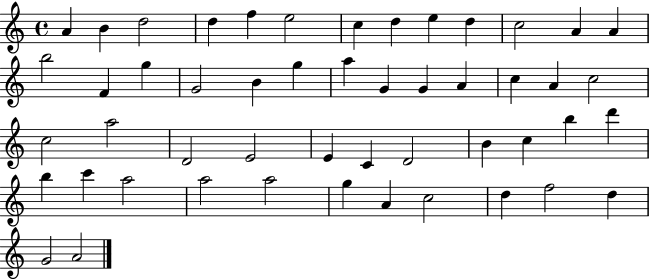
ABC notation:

X:1
T:
M:C
L:1/8
K:C
A2 B2 d4 | d2 f2 e4 | c2 d2 e2 d2 | c4 A2 A2 |
b4 F2 g2 | G4 B2 g2 | a2 G2 G2 A2 | c2 A2 c4 |
c4 a4 | D4 E4 | E2 C2 D4 | B2 c2 b2 d'2 |
b2 c'2 a4 | a4 a4 | g2 A2 c4 | d2 f4 d2 |
G4 A4 |]